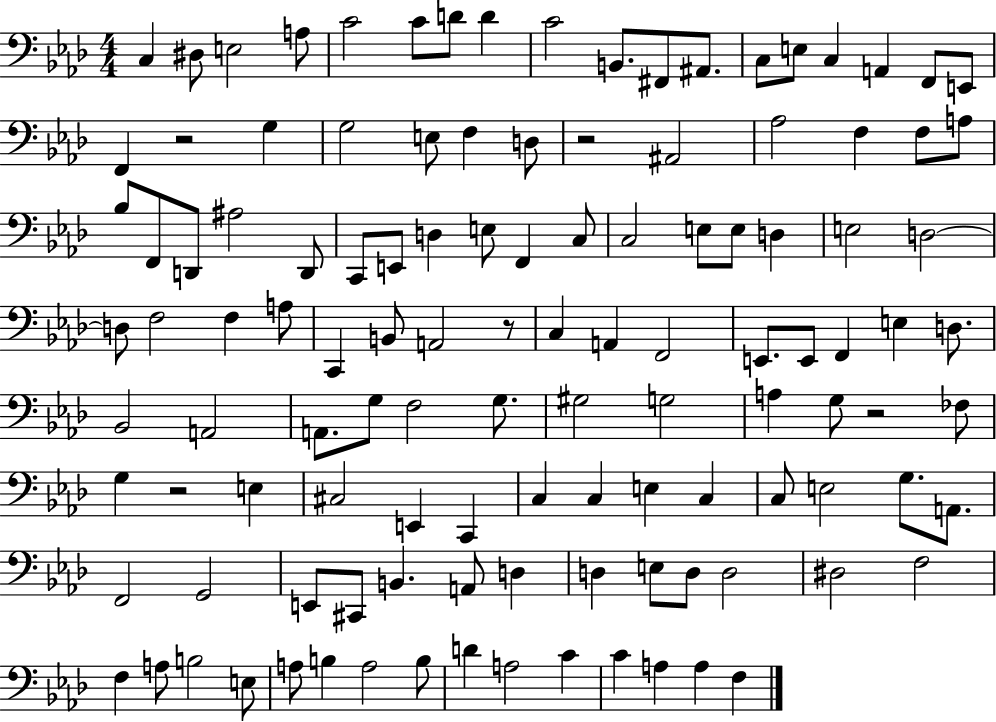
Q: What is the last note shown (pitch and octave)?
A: F3